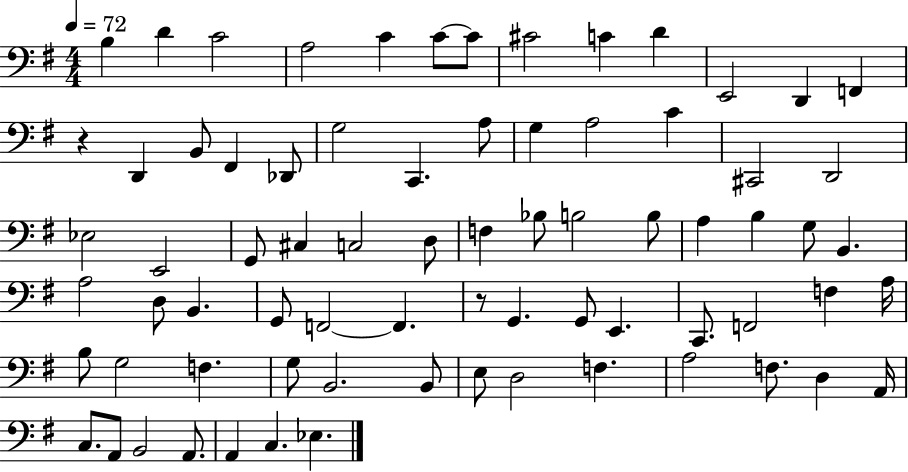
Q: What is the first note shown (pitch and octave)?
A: B3